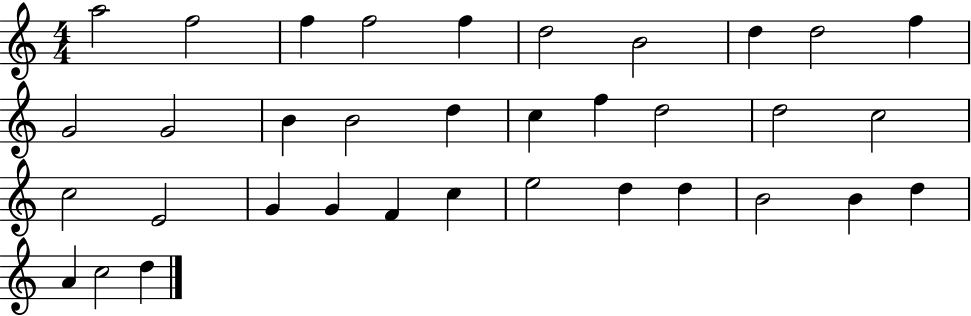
A5/h F5/h F5/q F5/h F5/q D5/h B4/h D5/q D5/h F5/q G4/h G4/h B4/q B4/h D5/q C5/q F5/q D5/h D5/h C5/h C5/h E4/h G4/q G4/q F4/q C5/q E5/h D5/q D5/q B4/h B4/q D5/q A4/q C5/h D5/q